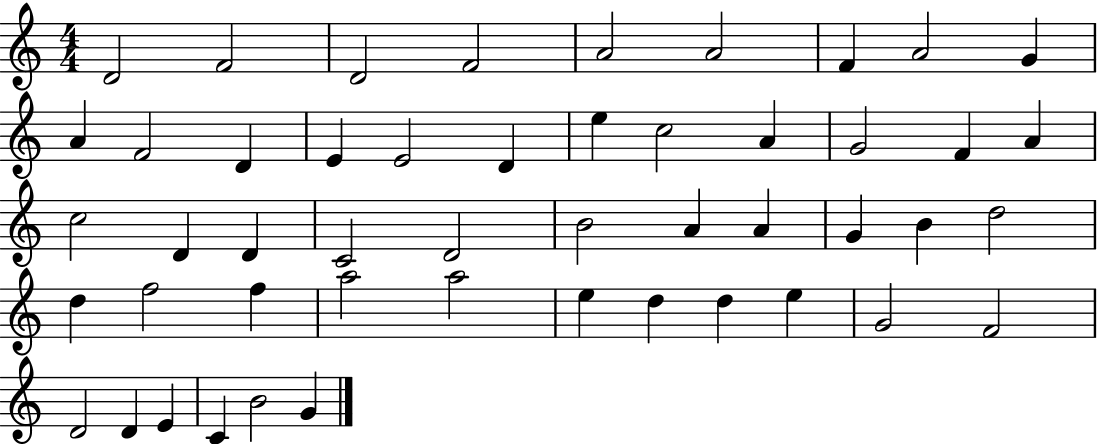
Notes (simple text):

D4/h F4/h D4/h F4/h A4/h A4/h F4/q A4/h G4/q A4/q F4/h D4/q E4/q E4/h D4/q E5/q C5/h A4/q G4/h F4/q A4/q C5/h D4/q D4/q C4/h D4/h B4/h A4/q A4/q G4/q B4/q D5/h D5/q F5/h F5/q A5/h A5/h E5/q D5/q D5/q E5/q G4/h F4/h D4/h D4/q E4/q C4/q B4/h G4/q